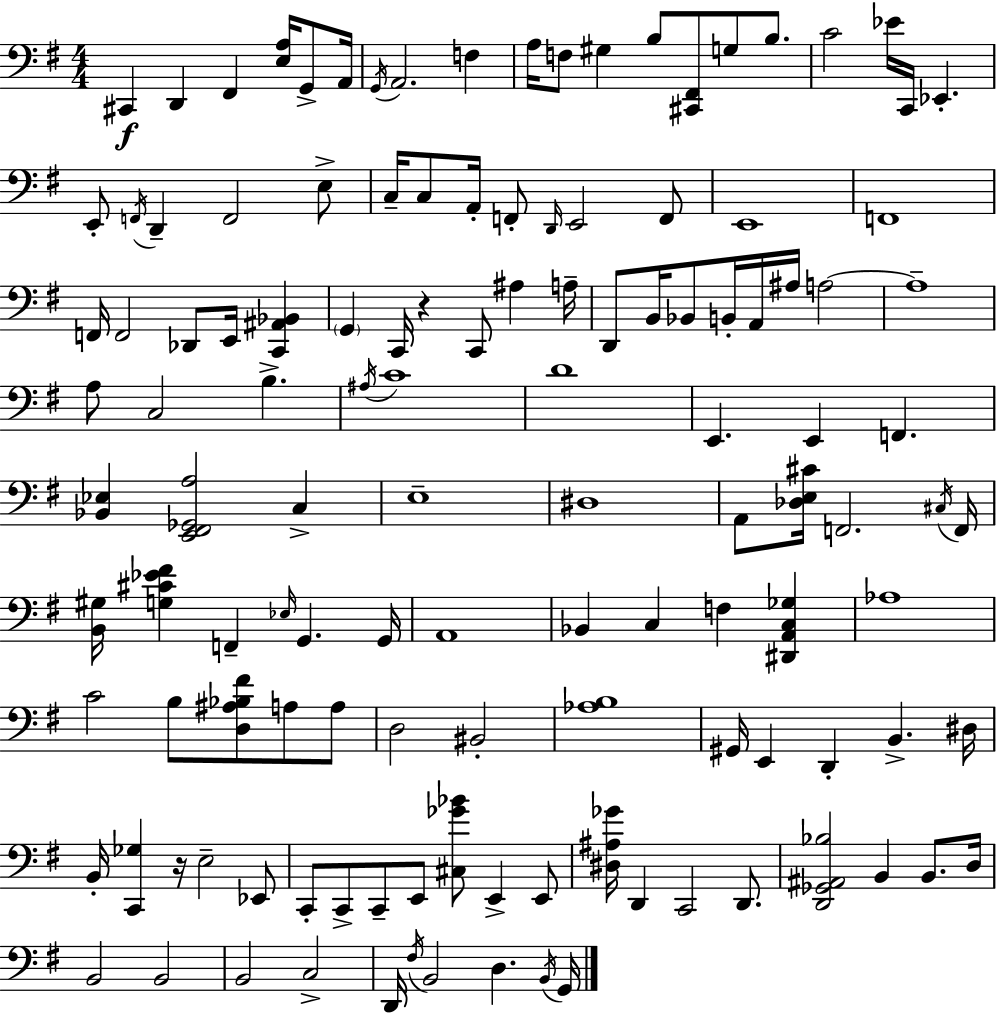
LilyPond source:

{
  \clef bass
  \numericTimeSignature
  \time 4/4
  \key g \major
  cis,4\f d,4 fis,4 <e a>16 g,8-> a,16 | \acciaccatura { g,16 } a,2. f4 | a16 f8 gis4 b8 <cis, fis,>8 g8 b8. | c'2 ees'16 c,16 ees,4.-. | \break e,8-. \acciaccatura { f,16 } d,4-- f,2 e8-> | c16-- c8 a,16-. f,8-. \grace { d,16 } e,2 f,8 | e,1 | f,1 | \break f,16 f,2 des,8 e,16 <c, ais, bes,>4 | \parenthesize g,4 c,16 r4 c,8 ais4 a16-- | d,8 b,16 bes,8 b,16-. a,16 ais16 a2~ | a1-- | \break a8 c2 b4.-> | \acciaccatura { ais16 } c'1 | d'1 | e,4. e,4 f,4. | \break <bes, ees>4 <e, fis, ges, a>2 c4-> | e1-- | dis1 | a,8 <des e cis'>16 f,2. \acciaccatura { cis16 } f,16 | \break <b, gis>16 <g cis' ees' fis'>4 f,4-- \grace { ees16 } g,4. g,16 | a,1 | bes,4 c4 f4 <dis, a, c ges>4 | aes1 | \break c'2 b8 <d ais bes fis'>8 a8 a8 | d2 bis,2-. | <aes b>1 | gis,16 e,4 d,4-. b,4.-> dis16 | \break b,16-. <c, ges>4 r16 e2-- ees,8 | c,8-. c,8-> c,8-- e,8 <cis ges' bes'>8 e,4-> e,8 | <dis ais ges'>16 d,4 c,2 d,8. | <d, ges, ais, bes>2 b,4 b,8. d16 | \break b,2 b,2 | b,2 c2-> | d,16 \acciaccatura { fis16 } b,2 d4. \acciaccatura { b,16 } g,16 | \bar "|."
}